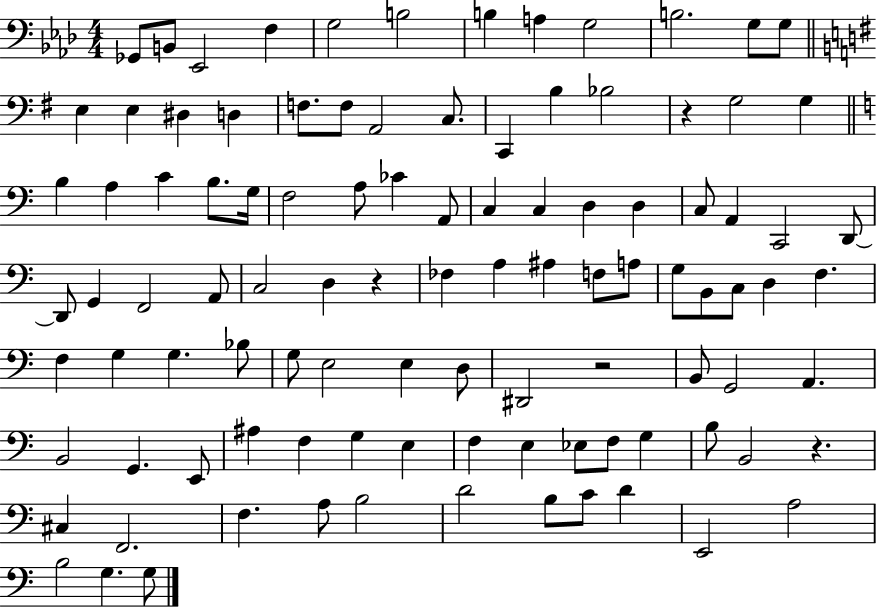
Gb2/e B2/e Eb2/h F3/q G3/h B3/h B3/q A3/q G3/h B3/h. G3/e G3/e E3/q E3/q D#3/q D3/q F3/e. F3/e A2/h C3/e. C2/q B3/q Bb3/h R/q G3/h G3/q B3/q A3/q C4/q B3/e. G3/s F3/h A3/e Cb4/q A2/e C3/q C3/q D3/q D3/q C3/e A2/q C2/h D2/e D2/e G2/q F2/h A2/e C3/h D3/q R/q Fb3/q A3/q A#3/q F3/e A3/e G3/e B2/e C3/e D3/q F3/q. F3/q G3/q G3/q. Bb3/e G3/e E3/h E3/q D3/e D#2/h R/h B2/e G2/h A2/q. B2/h G2/q. E2/e A#3/q F3/q G3/q E3/q F3/q E3/q Eb3/e F3/e G3/q B3/e B2/h R/q. C#3/q F2/h. F3/q. A3/e B3/h D4/h B3/e C4/e D4/q E2/h A3/h B3/h G3/q. G3/e